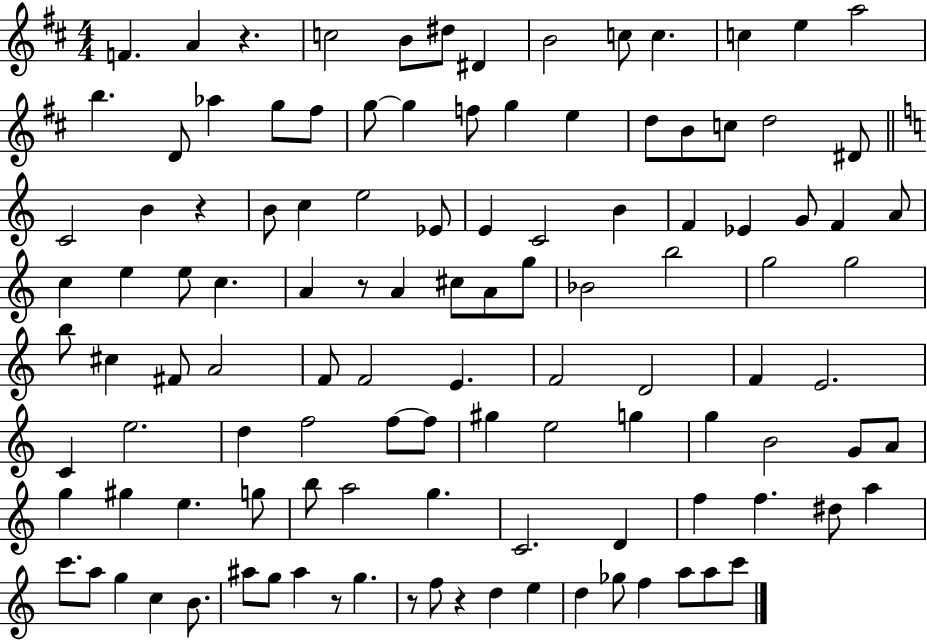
{
  \clef treble
  \numericTimeSignature
  \time 4/4
  \key d \major
  f'4. a'4 r4. | c''2 b'8 dis''8 dis'4 | b'2 c''8 c''4. | c''4 e''4 a''2 | \break b''4. d'8 aes''4 g''8 fis''8 | g''8~ g''4 f''8 g''4 e''4 | d''8 b'8 c''8 d''2 dis'8 | \bar "||" \break \key c \major c'2 b'4 r4 | b'8 c''4 e''2 ees'8 | e'4 c'2 b'4 | f'4 ees'4 g'8 f'4 a'8 | \break c''4 e''4 e''8 c''4. | a'4 r8 a'4 cis''8 a'8 g''8 | bes'2 b''2 | g''2 g''2 | \break b''8 cis''4 fis'8 a'2 | f'8 f'2 e'4. | f'2 d'2 | f'4 e'2. | \break c'4 e''2. | d''4 f''2 f''8~ f''8 | gis''4 e''2 g''4 | g''4 b'2 g'8 a'8 | \break g''4 gis''4 e''4. g''8 | b''8 a''2 g''4. | c'2. d'4 | f''4 f''4. dis''8 a''4 | \break c'''8. a''8 g''4 c''4 b'8. | ais''8 g''8 ais''4 r8 g''4. | r8 f''8 r4 d''4 e''4 | d''4 ges''8 f''4 a''8 a''8 c'''8 | \break \bar "|."
}